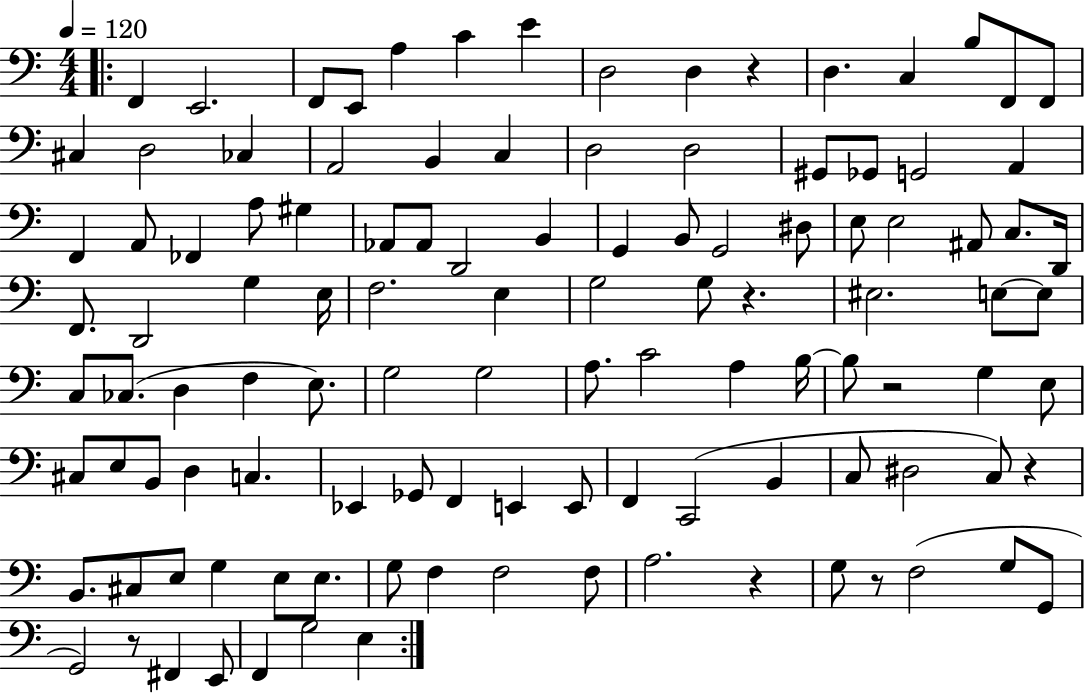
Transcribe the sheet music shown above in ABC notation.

X:1
T:
M:4/4
L:1/8
Q:1/4=120
K:C clef=bass
|: F,,2 E,,6 | F,, E,, A,2 C2 E2 | D,4 D,2 z2 | D,3 C,2 B, F,, F,, |
^C,2 D,4 _C,2 | A,,4 B,,2 C,2 | D,4 D,4 | ^G,, _G,, =G,,4 A,,2 |
F,,2 A,, _F,,2 A, ^G,2 | _A,, _A,, D,,4 B,,2 | G,,2 B,, G,,4 ^D, | E, E,4 ^A,, C,3/2 D,,/2 |
F,,3/2 D,,4 G,2 E,/2 | F,6 E,2 | G,4 G, z3 | ^E,6 =E,- =E, |
C, (_C,3/2 D,2 F,2 E,3/2) | G,4 G,4 | A,3/2 C4 A,2 B,/2- | B, z4 G,2 E, |
^C, E, B,, D,2 =C,3 | _E,,2 _G,, F,,2 =E,,2 =E,, | F,,2 (C,,4 B,,2 | C, ^D,4 C,) z2 |
B,,3/2 ^C, E, G,2 E, E,3/2 | G, F,2 F,4 F, | A,6 z2 | G, z (F,4 G, G,, |
G,,4) z ^F,,2 E,, | F,,2 G,4 E,2 :|